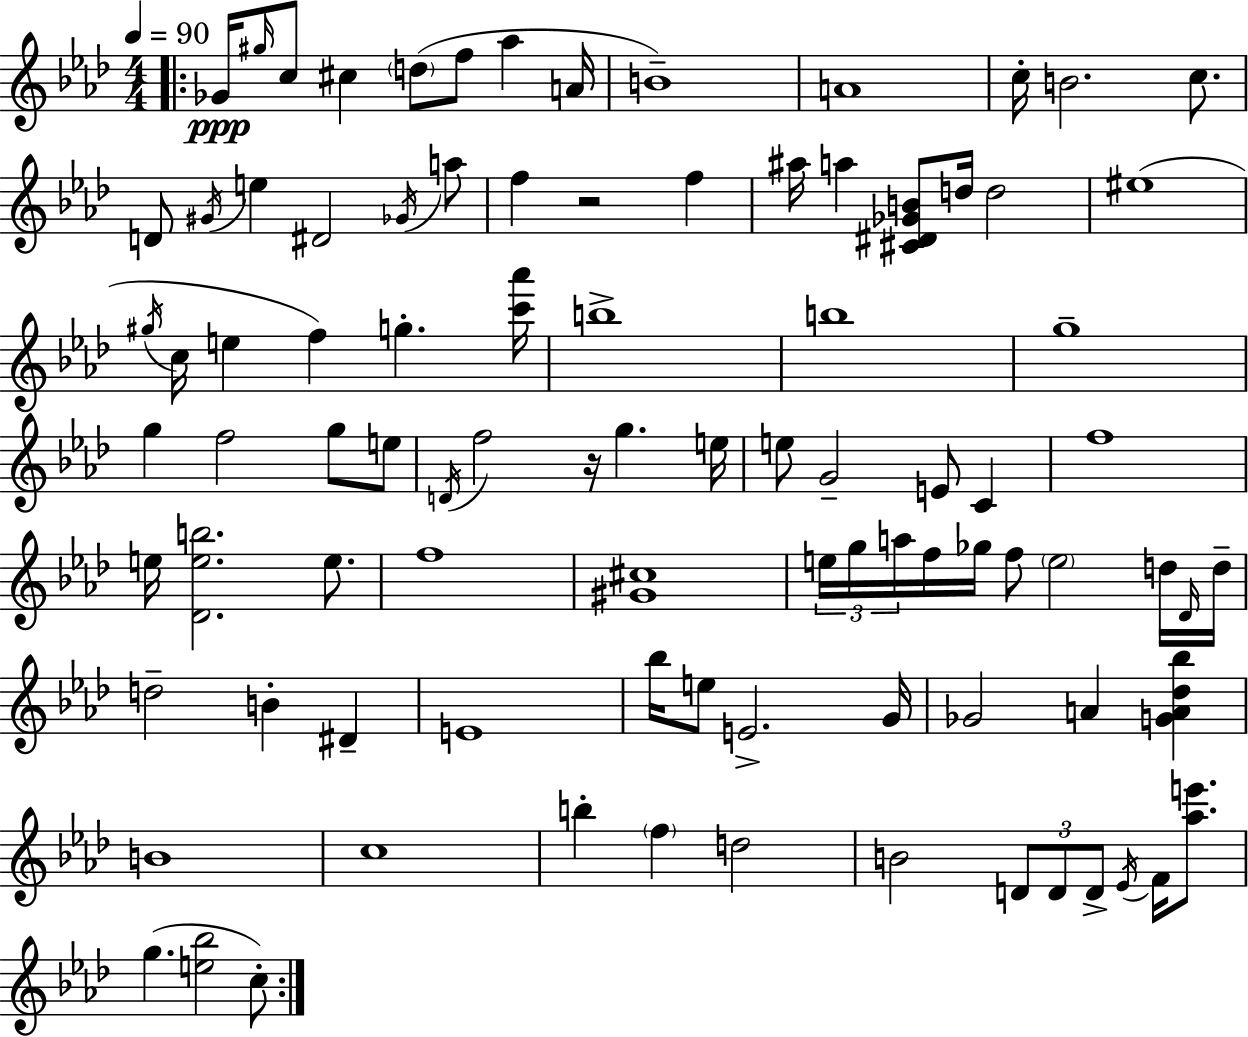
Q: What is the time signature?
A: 4/4